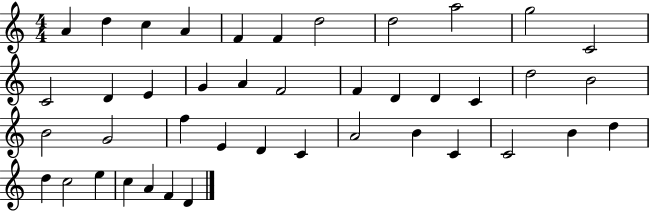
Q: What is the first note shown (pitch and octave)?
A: A4